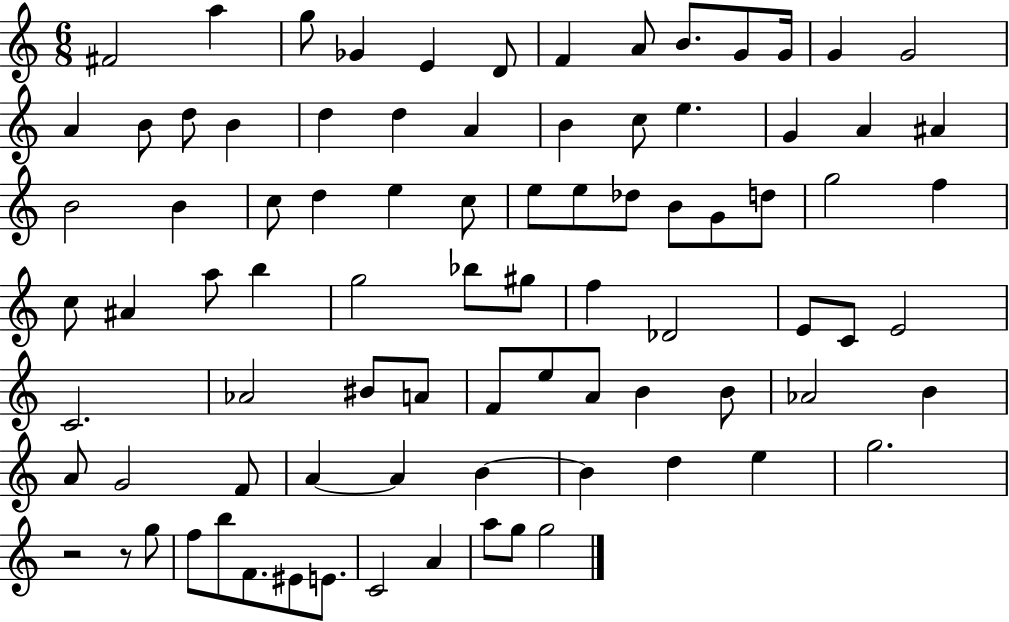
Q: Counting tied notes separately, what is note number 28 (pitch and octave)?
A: B4